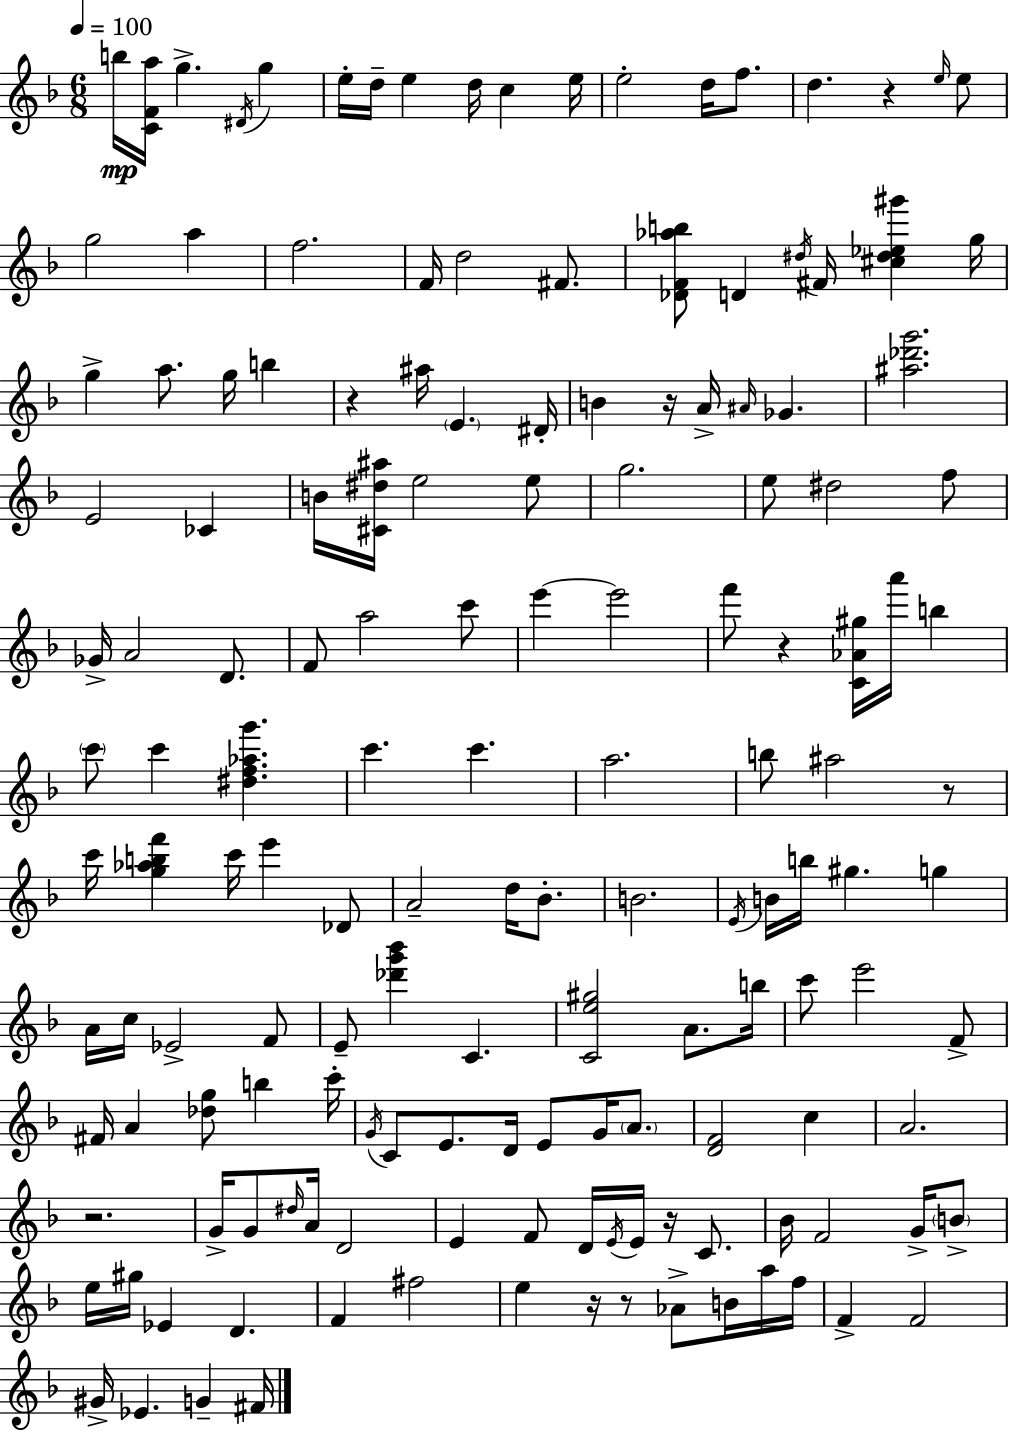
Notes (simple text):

B5/s [C4,F4,A5]/s G5/q. {D#4/s} G5/q E5/s D5/s E5/q D5/s C5/q E5/s E5/h D5/s F5/e. D5/q. R/q {E5/s} E5/e G5/h A5/q F5/h. F4/s D5/h F#4/e. [Db4,F4,Ab5,B5]/e D4/q {D#5/s} F#4/s [C#5,D#5,Eb5,G#6]/q G5/s G5/q A5/e. G5/s B5/q R/q A#5/s E4/q. D#4/s B4/q R/s A4/s {A#4/s} Gb4/q. [A#5,Db6,G6]/h. E4/h Cb4/q B4/s [C#4,D#5,A#5]/s E5/h E5/e G5/h. E5/e D#5/h F5/e Gb4/s A4/h D4/e. F4/e A5/h C6/e E6/q E6/h F6/e R/q [C4,Ab4,G#5]/s A6/s B5/q C6/e C6/q [D#5,F5,Ab5,G6]/q. C6/q. C6/q. A5/h. B5/e A#5/h R/e C6/s [G5,Ab5,B5,F6]/q C6/s E6/q Db4/e A4/h D5/s Bb4/e. B4/h. {E4/s} B4/s B5/s G#5/q. G5/q A4/s C5/s Eb4/h F4/e E4/e [Db6,G6,Bb6]/q C4/q. [C4,E5,G#5]/h A4/e. B5/s C6/e E6/h F4/e F#4/s A4/q [Db5,G5]/e B5/q C6/s {G4/s} C4/e E4/e. D4/s E4/e G4/s A4/e. [D4,F4]/h C5/q A4/h. R/h. G4/s G4/e {D#5/s} A4/s D4/h E4/q F4/e D4/s {E4/s} E4/s R/s C4/e. Bb4/s F4/h G4/s B4/e E5/s G#5/s Eb4/q D4/q. F4/q F#5/h E5/q R/s R/e Ab4/e B4/s A5/s F5/s F4/q F4/h G#4/s Eb4/q. G4/q F#4/s